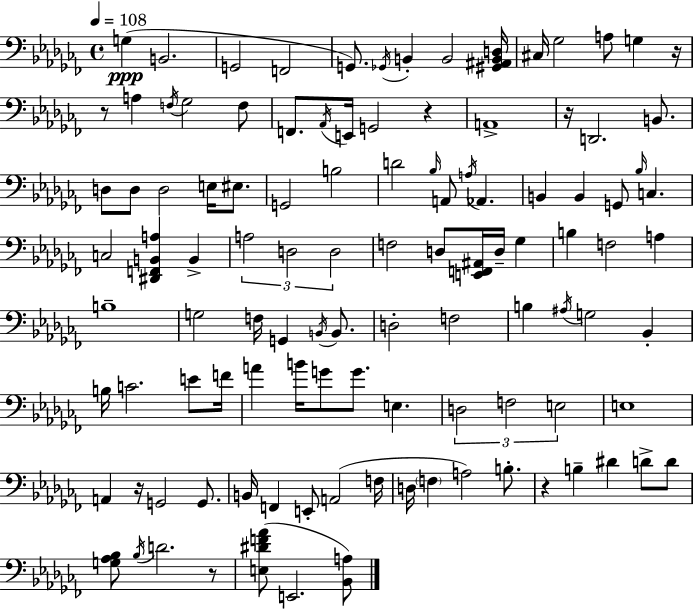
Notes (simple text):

G3/q B2/h. G2/h F2/h G2/e. {Gb2/s} B2/q B2/h [G#2,A#2,B2,D3]/s C#3/s Gb3/h A3/e G3/q R/s R/e A3/q {F3/s} Gb3/h F3/e F2/e. {Ab2/s} E2/s G2/h R/q A2/w R/s D2/h. B2/e. D3/e D3/e D3/h E3/s E#3/e. G2/h B3/h D4/h {Bb3/s} A2/e {A3/s} Ab2/q. B2/q B2/q G2/e {Bb3/s} C3/q. C3/h [D#2,F2,B2,A3]/q B2/q 3(A3/h D3/h D3/h) F3/h D3/e [E2,F2,A#2]/s D3/s Gb3/q B3/q F3/h A3/q B3/w G3/h F3/s G2/q {B2/s} B2/e. D3/h F3/h B3/q {A#3/s} G3/h Bb2/q B3/s C4/h. E4/e F4/s A4/q B4/s G4/e G4/e. E3/q. 3(D3/h F3/h E3/h) E3/w A2/q R/s G2/h G2/e. B2/s F2/q E2/e A2/h F3/s D3/s F3/q A3/h B3/e. R/q B3/q D#4/q D4/e D4/e [G3,Ab3,Bb3]/e {Bb3/s} D4/h. R/e [E3,D#4,F4,Ab4]/e E2/h. [Bb2,A3]/e